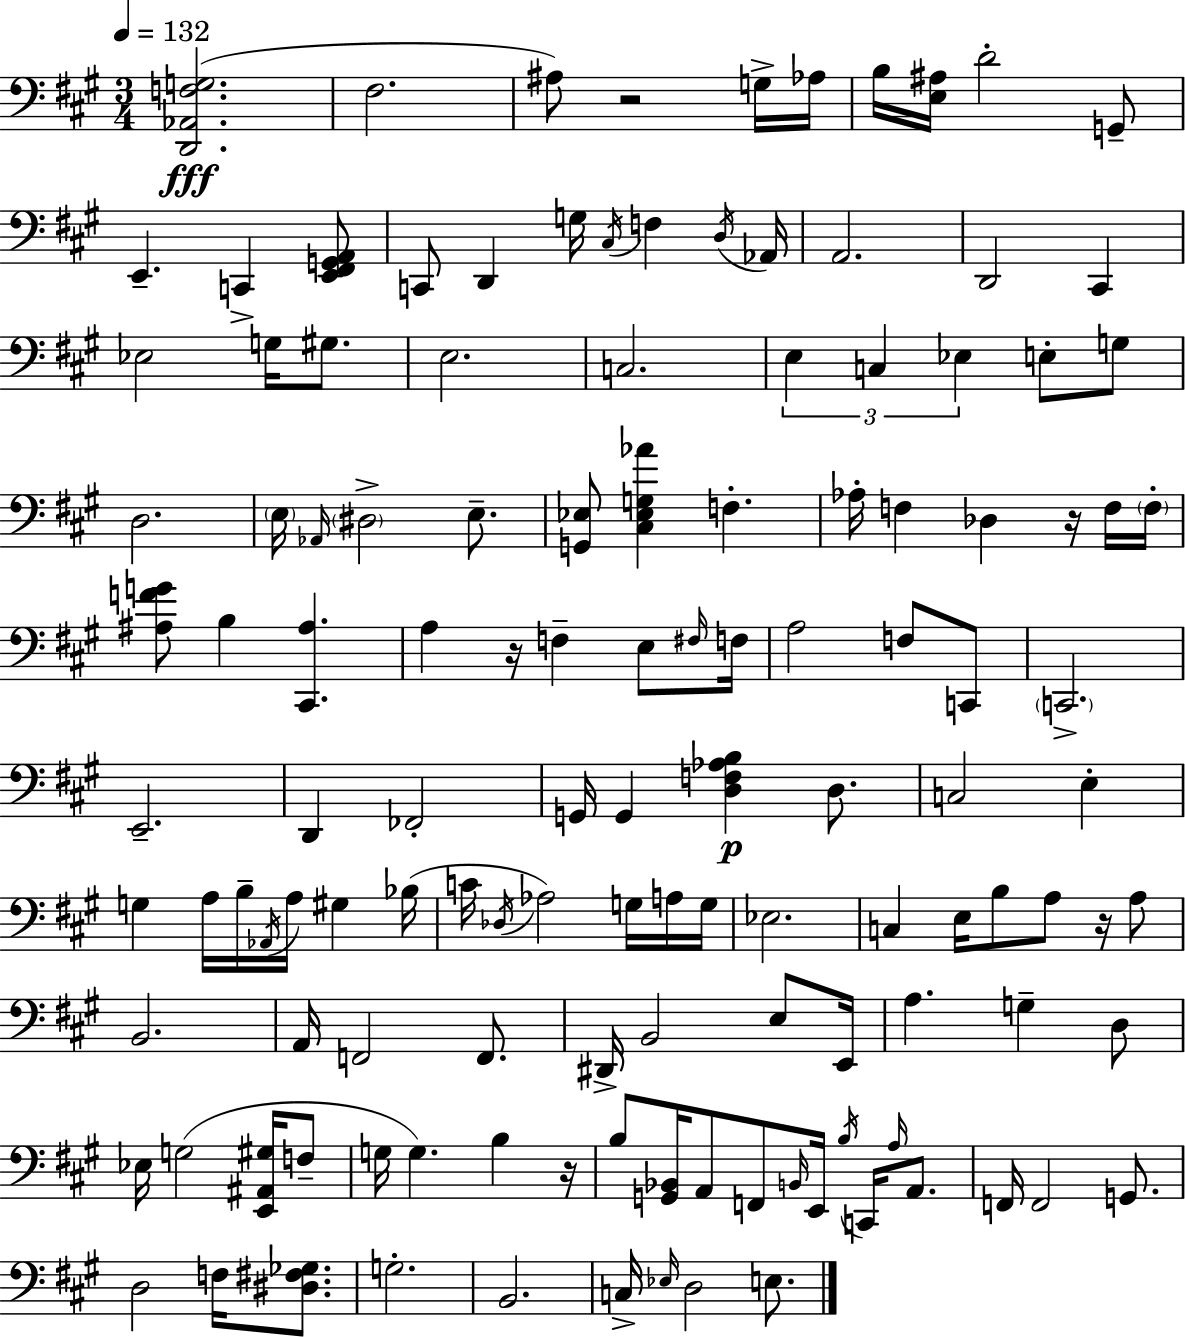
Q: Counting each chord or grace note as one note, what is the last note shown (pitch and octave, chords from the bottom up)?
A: E3